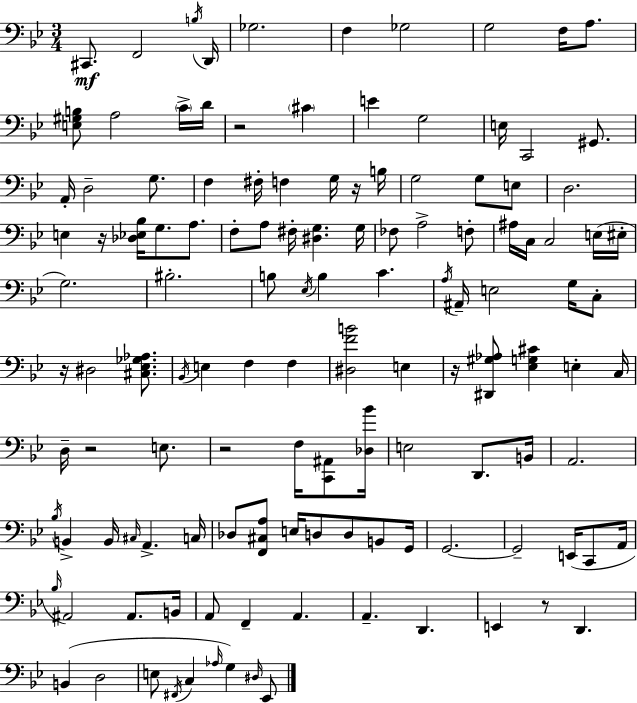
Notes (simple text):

C#2/e. F2/h {B3/s} D2/s Gb3/h. F3/q Gb3/h G3/h F3/s A3/e. [E3,G#3,B3]/e A3/h C4/s D4/s R/h C#4/q E4/q G3/h E3/s C2/h G#2/e. A2/s D3/h G3/e. F3/q F#3/s F3/q G3/s R/s B3/s G3/h G3/e E3/e D3/h. E3/q R/s [Db3,Eb3,Bb3]/s G3/e. A3/e. F3/e A3/e F#3/s [D#3,G3]/q. G3/s Fb3/e A3/h F3/e A#3/s C3/s C3/h E3/s E#3/s G3/h. B#3/h. B3/e {Eb3/s} B3/q C4/q. {A3/s} A#2/s E3/h G3/s C3/e R/s D#3/h [C#3,Eb3,Gb3,Ab3]/e. {Bb2/s} E3/q F3/q F3/q [D#3,F4,B4]/h E3/q R/s [D#2,G#3,Ab3]/e [Eb3,G3,C#4]/q E3/q C3/s D3/s R/h E3/e. R/h F3/s [C2,A#2]/e [Db3,Bb4]/s E3/h D2/e. B2/s A2/h. {Bb3/s} B2/q B2/s {C#3/s} A2/q. C3/s Db3/e [F2,C#3,A3]/e E3/s D3/e D3/e B2/e G2/s G2/h. G2/h E2/s C2/e A2/s {Bb3/s} A#2/h A#2/e. B2/s A2/e F2/q A2/q. A2/q. D2/q. E2/q R/e D2/q. B2/q D3/h E3/e {F#2/s} C3/q {Ab3/s} G3/q {D#3/s} Eb2/e